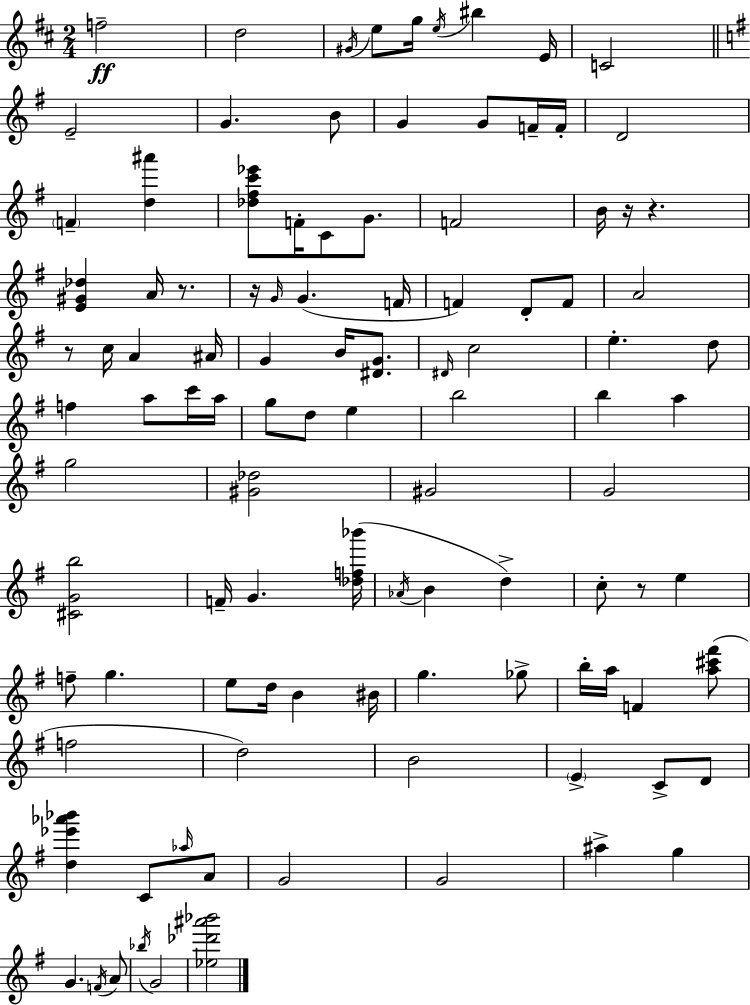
{
  \clef treble
  \numericTimeSignature
  \time 2/4
  \key d \major
  f''2--\ff | d''2 | \acciaccatura { gis'16 } e''8 g''16 \acciaccatura { e''16 } bis''4 e'16 | c'2 | \break \bar "||" \break \key e \minor e'2-- | g'4. b'8 | g'4 g'8 f'16-- f'16-. | d'2 | \break \parenthesize f'4-- <d'' ais'''>4 | <des'' fis'' c''' ees'''>8 f'16-. c'8 g'8. | f'2 | b'16 r16 r4. | \break <e' gis' des''>4 a'16 r8. | r16 \grace { g'16 }( g'4. f'16 | f'4) d'8-. f'8 | a'2 | \break r8 c''16 a'4 ais'16 | g'4 b'16 <dis' g'>8. | \grace { dis'16 } c''2 | e''4.-. d''8 | \break f''4 a''8 c'''16 a''16 | g''8 d''8 e''4 | b''2 | b''4 a''4 | \break g''2 | <gis' des''>2 | gis'2 | g'2 | \break <cis' g' b''>2 | f'16-- g'4. <des'' f'' bes'''>16( | \acciaccatura { aes'16 } b'4 d''4->) | c''8-. r8 e''4 | \break f''8-- g''4. | e''8 d''16 b'4 bis'16 | g''4. ges''8-> | b''16-. a''16 f'4 <a'' cis''' fis'''>8( | \break f''2 | d''2) | b'2 | \parenthesize e'4-> c'8-> d'8 | \break <d'' ees''' aes''' bes'''>4 c'8 \grace { aes''16 } a'8 | g'2 | g'2 | ais''4-> g''4 | \break g'4. \acciaccatura { f'16 } a'8 | \acciaccatura { bes''16 } g'2 | <ees'' des''' ais''' bes'''>2 | \bar "|."
}